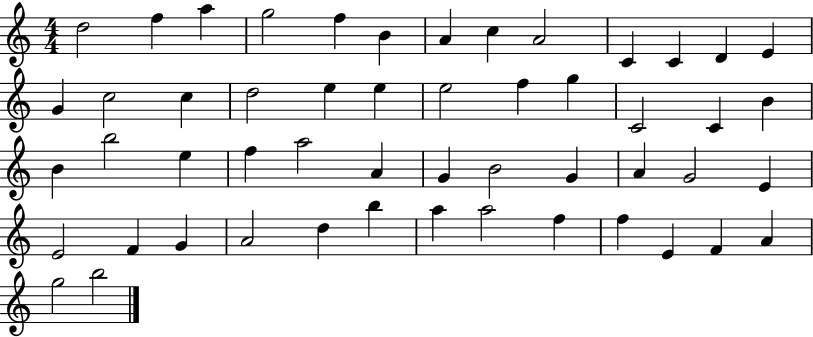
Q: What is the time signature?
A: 4/4